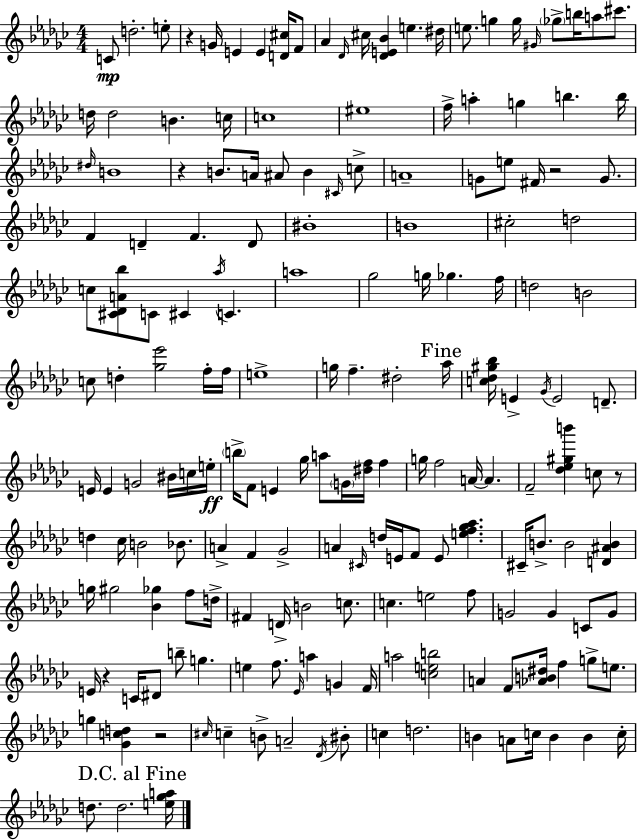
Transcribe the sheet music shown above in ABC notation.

X:1
T:
M:4/4
L:1/8
K:Ebm
!mp!=C .=d6 .=e | z2 =G/2 =E2 =E2 [=D^c]/2 F | A2 {D/2} ^c/2 [D=EB]2 =e3 ^d/2 | =e3/2 =g2 =g/2 {^G/2} !accent!_g =b/2 =a ^c'3/2 |
=d/2 =d4 =B3 =c/2 | =c8 | ^e8 | !accent!f/2 .=a2 =g2 =b3 =b/2 |
{^d/2} =B8 | z2 =B3/2 =A/2 ^A =B2 {^C/2} !accent!=c | !tenuto!=A8 | =G =e ^F/2 z4 =G3/2 |
F2 !tenuto!=D2 F3 =D | .^B8 | =B8 | .^c4 =d4 |
=c [^CD=Ab] =C ^C2 {/_a/2} =C3 | =a8 | g4 =g/2 _g3 f/2 | =d4 =B4 |
=c .=d2 [ge']4 .f/2 f/2 | !accent!=e8 | =g/2 !tenuto!f3 .^d4 a/2 "^Fine"| [=cd^gb]/2 !accent!=E2 {/_G/2} =E4 !tenuto!=D3/2 |
=E/2 =E2 =G4 ^B/2 =c/2 !ff!.=e/2 | !accent!=b/2 F =E2 g/2 =a =G/2 [^df]/2 f2 | =g/2 f4 =A/2- =A3 | !tenuto!F4 [de^g=b']2 =c z |
=d2 c/2 =B4 _B3/2 | !accent!=A2 F2 !accent!G4 | =A2 {^C/2} =d/2 =E/2 F =E [=efg_a]3 | !tenuto!^C/2 !accent!=B3/2 =B4 [=D^A=B]2 |
=g/2 ^g4 [B_g]2 f !accent!=d/2 | ^F2 !accent!=D/2 =B4 =c3/2 | =c3 =e4 f | =G4 =G2 =C =G |
=E/2 z2 =C/2 ^D !tenuto!=b =g3 | =e2 f3/2 {_E/2} =a2 =G2 F/2 | =a4 [=c=e=b]4 | =A2 F [_A=B^d]/2 f2 !accent!=g =e3/2 |
=g2 [_G=c=d]2 z4 | {^c/2} !tenuto!=c2 !accent!=B !tenuto!=A4 {/D/2} .^B | =c2 =d6 | =B2 =A =c/2 =B2 =B2 .=c/2 |
=d3/2 =d6 [=eg=a]/2 "^D.C. al Fine"|]